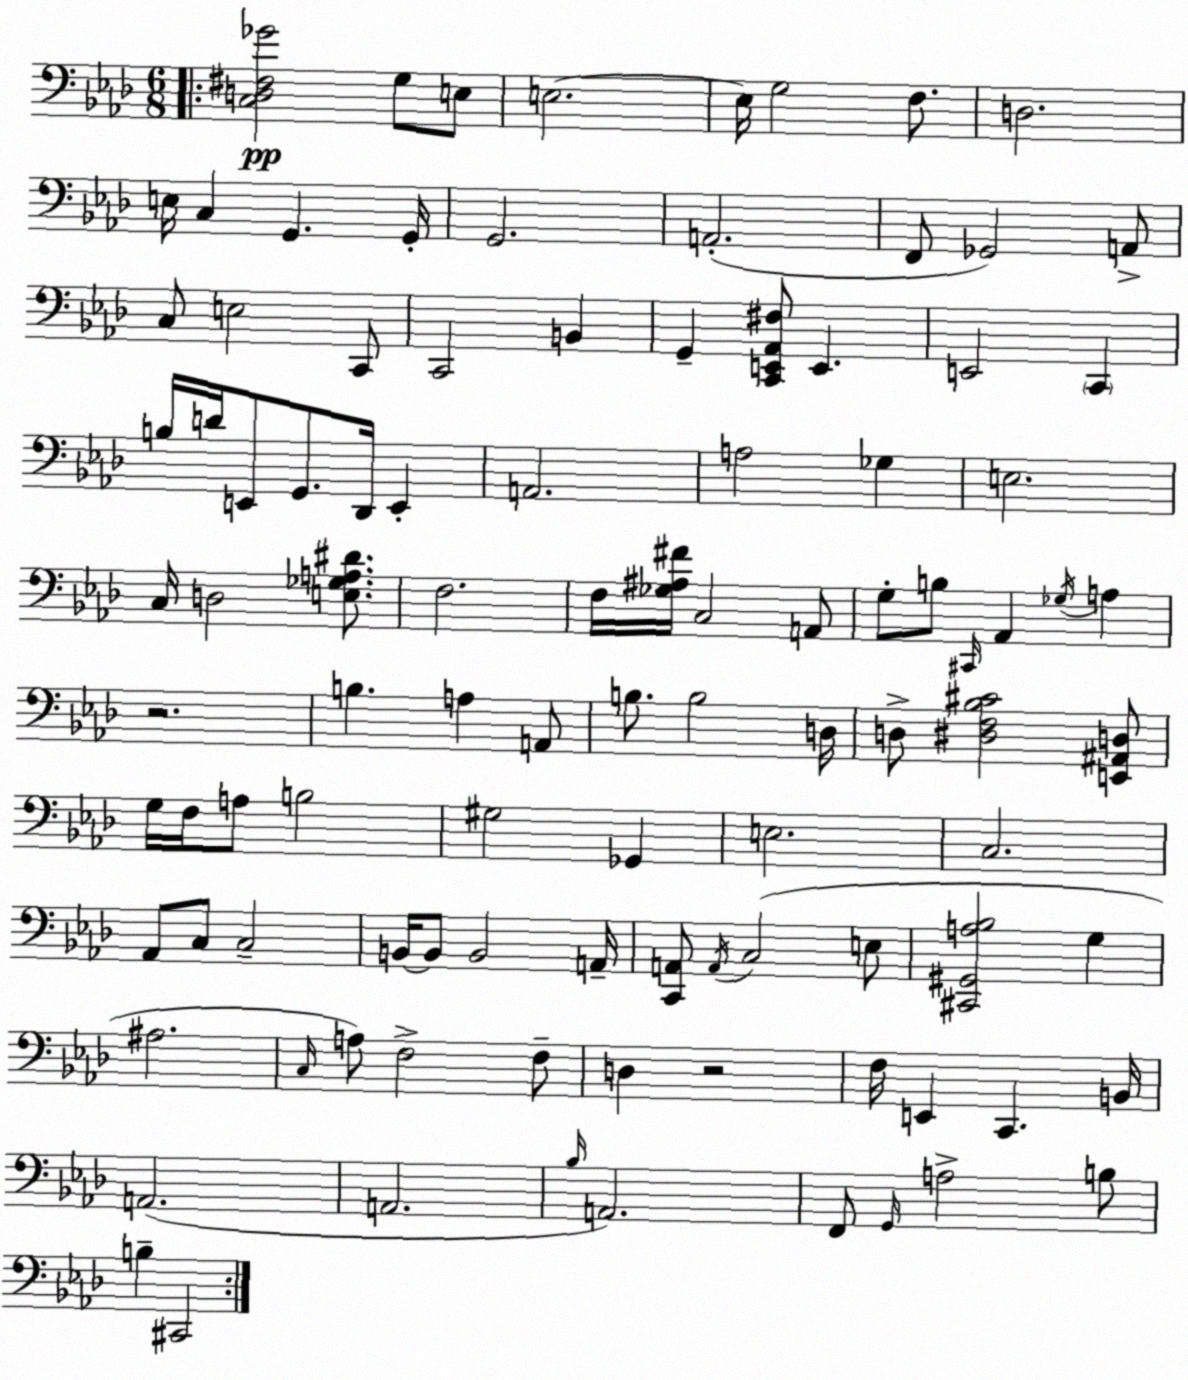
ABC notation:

X:1
T:
M:6/8
L:1/8
K:Ab clef=bass
|: !pp![C,=D,^F,_G]4 =G, =E, | =E,6- | =E,/2 G,4 F,3/2 | =D,6 |
=E,/2 C,2 G,,3 .G,,/2 | G,,6 | (.=A,,6 | F,, _G,,4) !accent!=A,, |
C, =E,4 C,, | C,,4 =B,,2 | !tenuto!G,,2 [C,,=E,,A,,^F,] =E,,3 | =E,,4 C,,2 |
=B,/2 =D/2 =E,, G,,3/2 _D,,/2 .=E,,2 | =A,,6 | =A,4 _G,2 | =E,6 |
C,/2 =D,4 [=E,_G,=A,^D]3/2 | F,6 | F,/2 [_G,^A,^F]/2 C,4 =A,, | .G, =B, {^C,,/2} A,,2 {/_G,/2} =A,2 |
z6 | =B,3 =A,2 =A,, | =B,3/2 =B,4 =D,/2 | !accent!=D, [^D,F,B,^C]4 [=E,,^A,,=D,] |
G,/2 F,/2 =A, =B,4 | ^G,4 _G,,2 | =E,6 | C,6 |
A,, C, !tenuto!C,4 | =B,,/2- =B,, =B,,4 !tenuto!=A,,/2 | [C,,=A,,] {/=A,,/2} (C,4 =E, | [^C,,^G,,=A,B,]4 =G,2 |
^A,6 | {C,/2} =A,) !accent!F,4 !tenuto!F, | =D,2 z4 | F,/2 =E,,2 C,,3 =B,,/2 |
(=A,,6 | =A,,6 | {B,/2} =A,,6) | F,, {G,,/2} !accent!=A,4 =B, |
!tenuto!=B,2 ^C,,4 :|